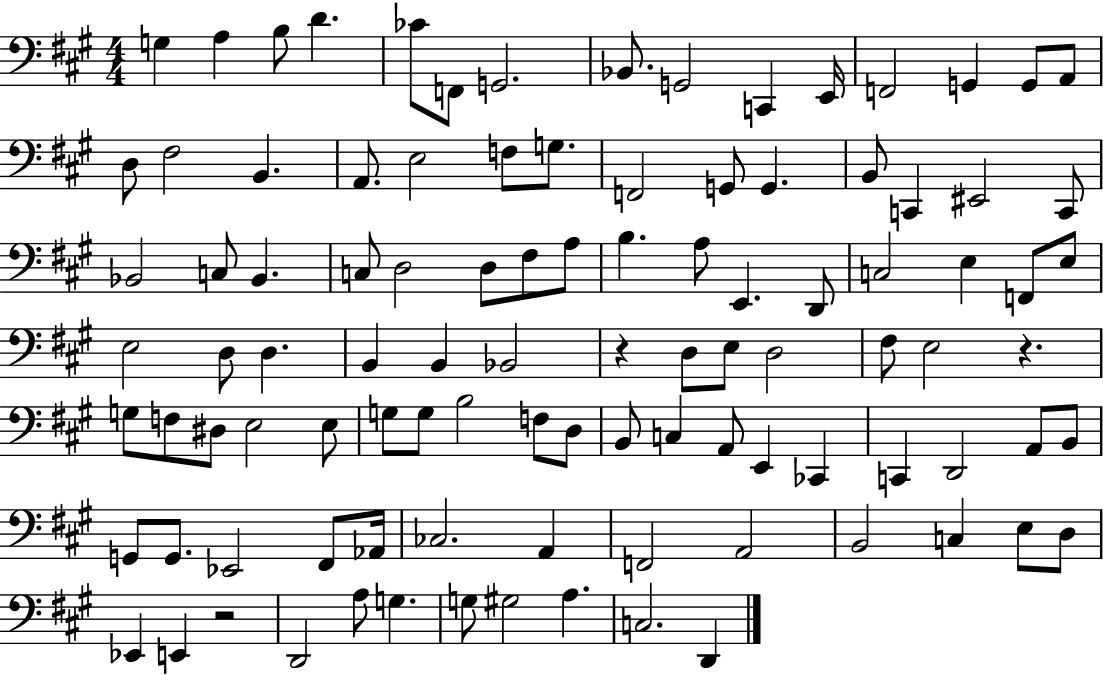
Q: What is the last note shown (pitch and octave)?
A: D2